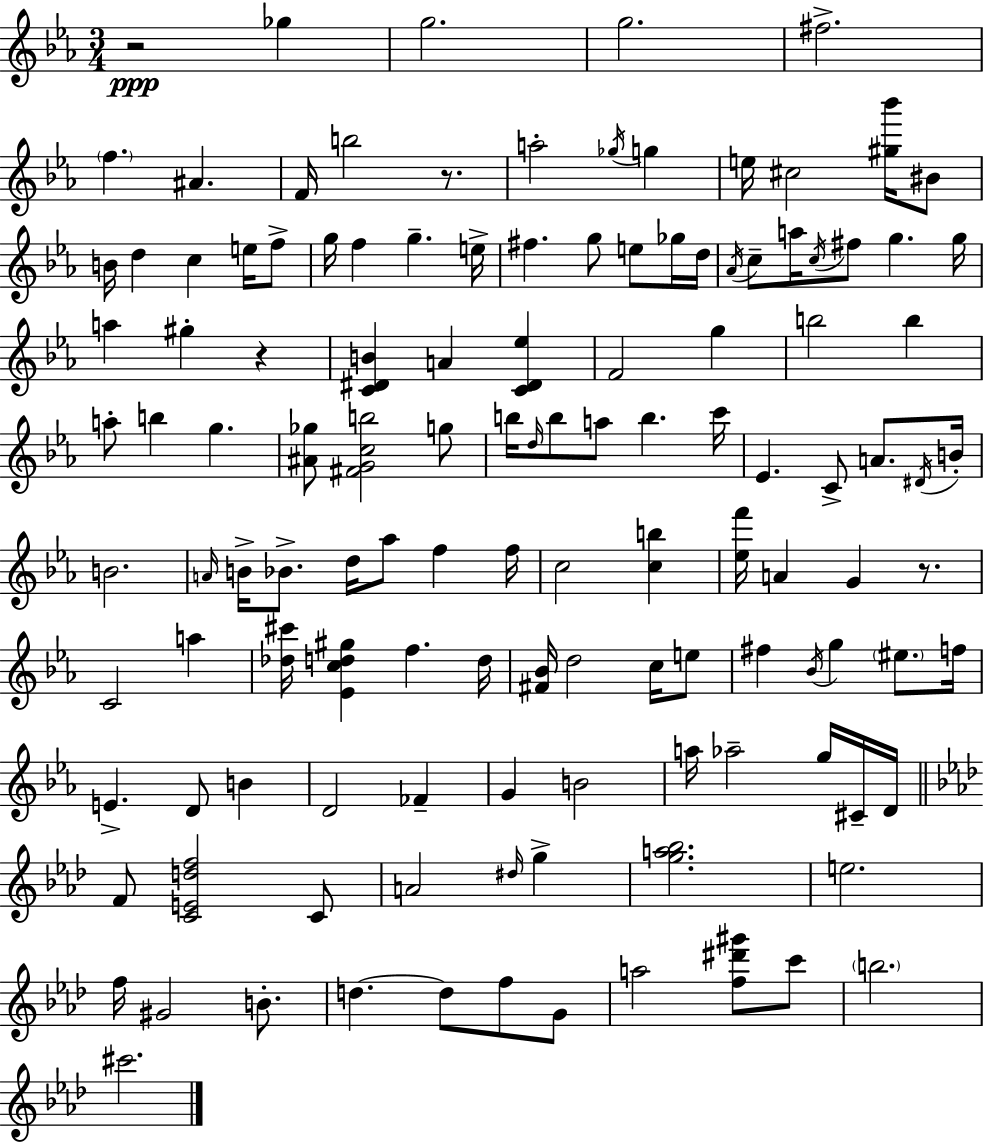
X:1
T:
M:3/4
L:1/8
K:Cm
!ppp!z4 _g2 | g6 | g6 | !accent!^f6 |
f3 ^A3 | F/2 =b4 z3/2 | .=a4 {/_g/2} =g2 | =e/2 ^c4 [^gb']/2 ^B |
=B/2 d2 c2 =e/2 !accent!f | g/2 f2 !tenuto!g3 !accent!=e/2 | ^f3 g =e _g/2 d/2 | {/A/2} !tenuto!c =a/2 {/c/2} ^f g3 g/2 |
=a2 .^g2 z2 | [C^D=B]2 =A2 [C^De]2 | F4 g2 | =b4 =b2 |
.=a =b2 g3 | [^A_g] [^F=Gc=b]4 =g | =b/2 {d/2} =b =a =b3 c'/2 | E3 !accent!C =A3/2 {/^D/2} .=B/2 |
=B6 | {=A/2} !accent!=B/2 !accent!_B3/2 d/2 _a f2 f/2 | c4 [c=b]2 | [ef']/2 =A2 G2 z3/2 |
C4 =a2 | [_d^c']/2 [E=c=d^g]2 f3 =d/2 | [^FB]/2 d4 c/2 =e | ^f2 {/B/2} g2 ^e3/2 =f/2 |
!accent!=E3 D =B2 | D4 !tenuto!_F2 | G2 =B4 | =a/2 !tenuto!_a4 g/2 !tenuto!^C/2 D/2 ||
K:Ab
F [C=E=df]4 C | =A4 {^d/2} !accent!g2 | [g=ab]6 | =e6 |
f/2 ^G4 .=B3/2 | =d3- =d f G | =a4 [f^d'^g'] c' | =b6 |
^c'6 |]